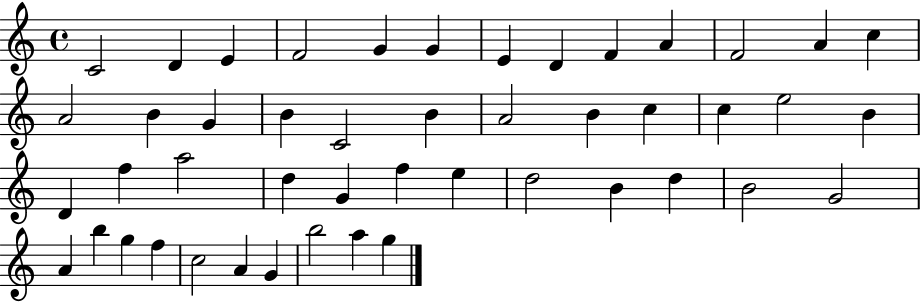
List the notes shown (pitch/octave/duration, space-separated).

C4/h D4/q E4/q F4/h G4/q G4/q E4/q D4/q F4/q A4/q F4/h A4/q C5/q A4/h B4/q G4/q B4/q C4/h B4/q A4/h B4/q C5/q C5/q E5/h B4/q D4/q F5/q A5/h D5/q G4/q F5/q E5/q D5/h B4/q D5/q B4/h G4/h A4/q B5/q G5/q F5/q C5/h A4/q G4/q B5/h A5/q G5/q